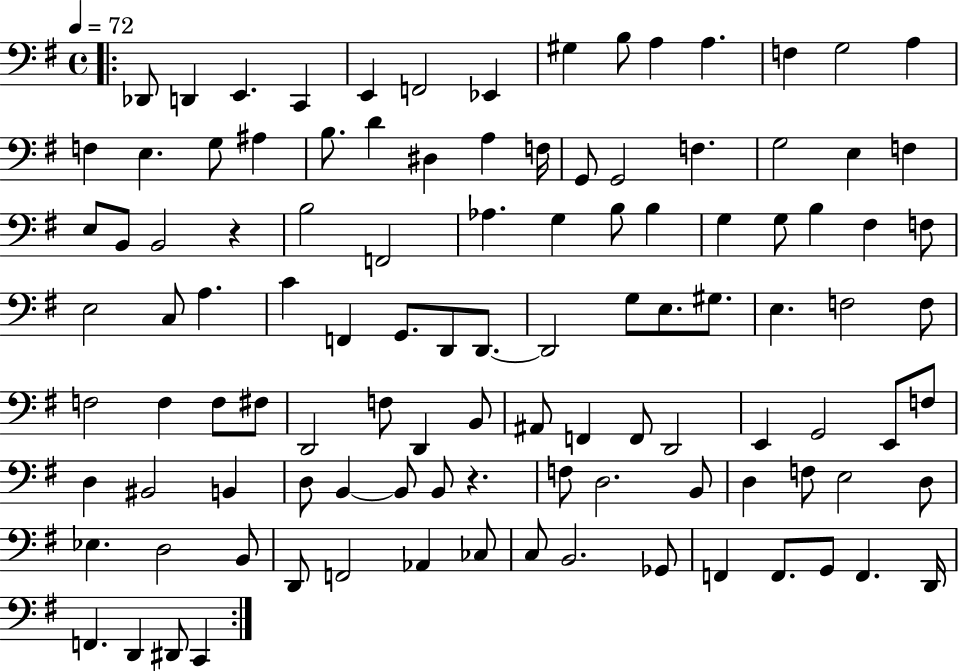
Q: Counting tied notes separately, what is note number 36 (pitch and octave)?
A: G3